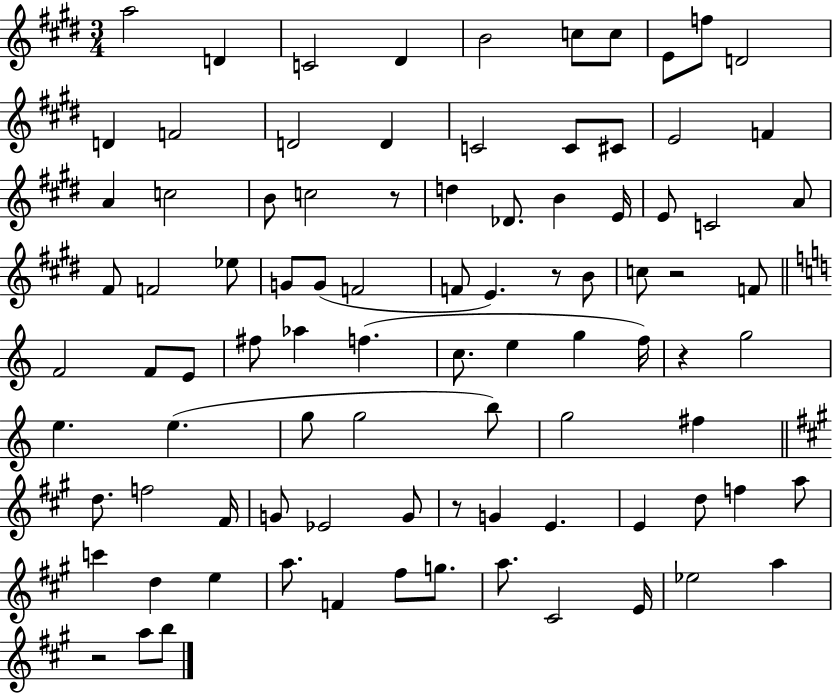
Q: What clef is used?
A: treble